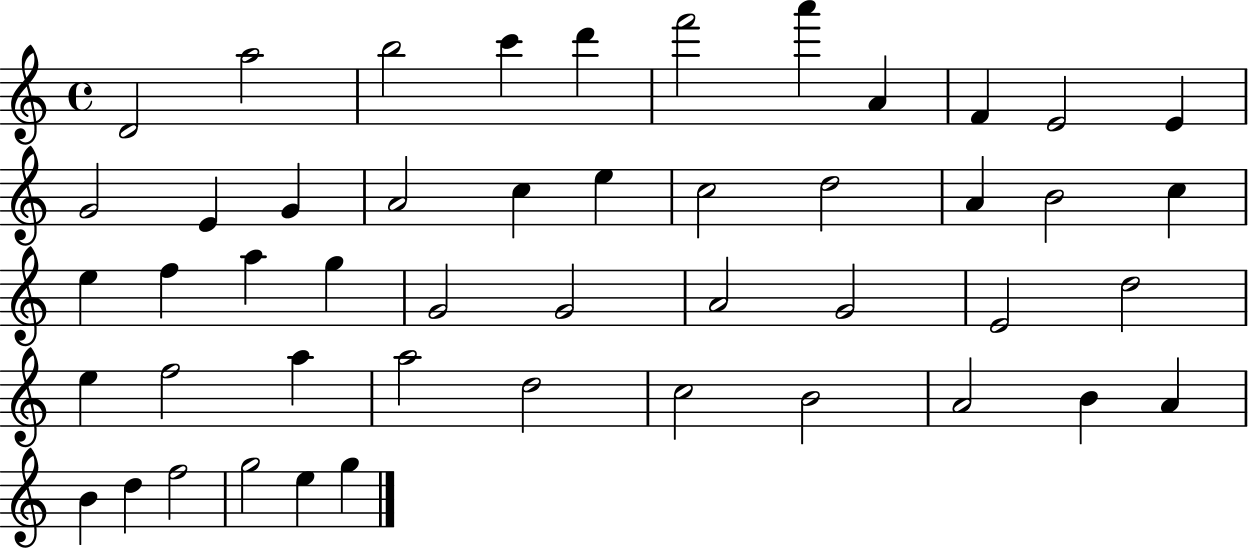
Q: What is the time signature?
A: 4/4